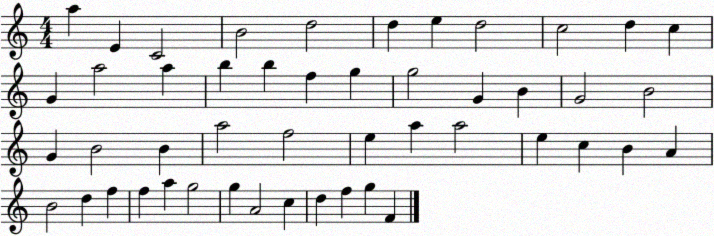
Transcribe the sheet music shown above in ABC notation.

X:1
T:
M:4/4
L:1/8
K:C
a2 E2 C4 | B4 d4 | d2 e2 d4 | c4 d2 c2 |
G2 a4 a2 | b2 b2 f2 g2 | g4 G2 B2 | G4 B4 |
G2 B4 B2 | a4 f4 | e2 a2 a4 | e2 c2 B2 A2 |
B4 d2 f2 | f2 a2 g4 | g2 A4 c2 | d2 f2 g2 F2 |]